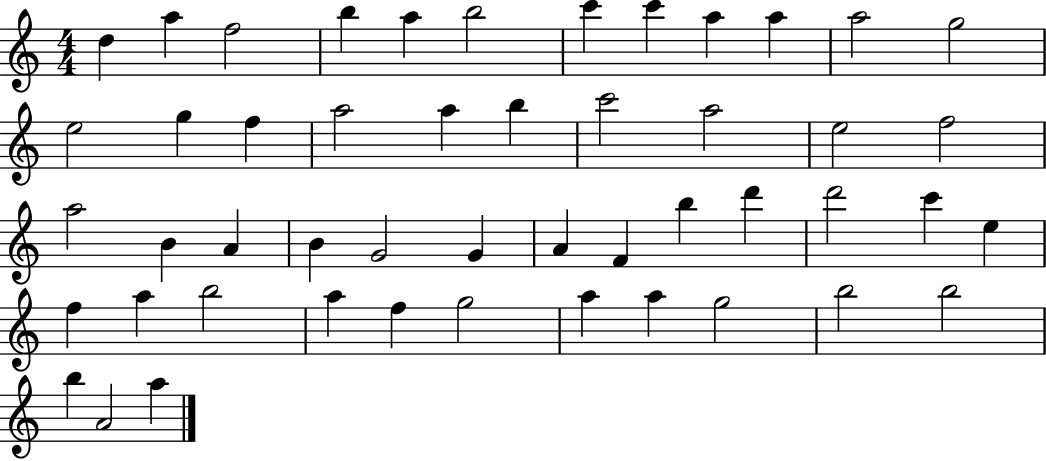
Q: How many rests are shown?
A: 0